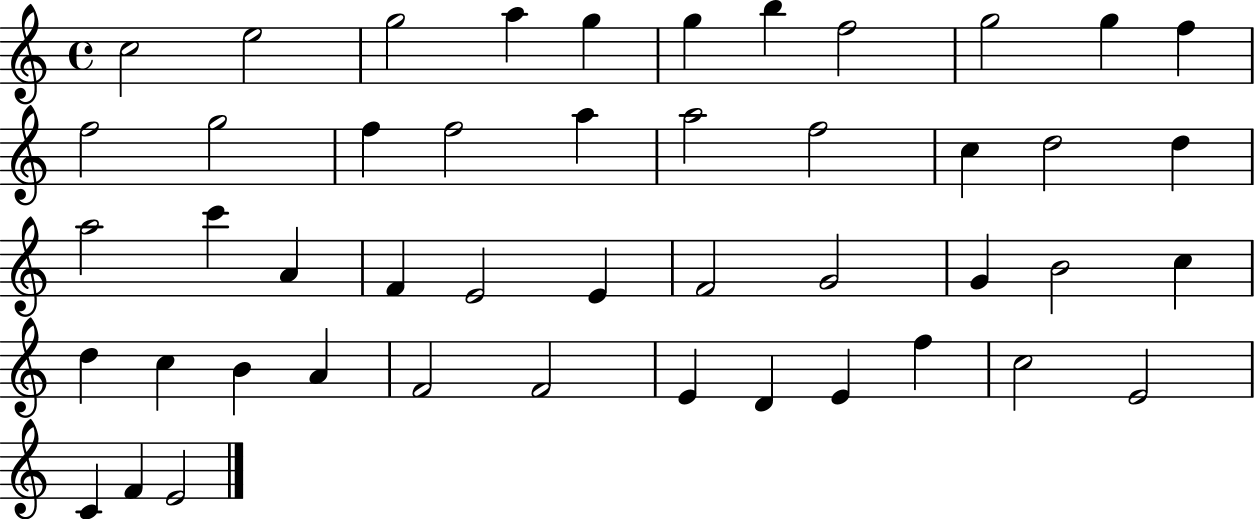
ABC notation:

X:1
T:
M:C
L:1/8
K:C
c4 e4 | g4 a2 g2 | g2 b2 f4 | g4 g2 f2 |
f4 g4 | f2 f4 a2 | a4 f4 | c2 d4 d2 |
a4 c'2 A2 | F2 E4 E2 | F4 G4 | G2 B4 c2 |
d2 c2 B2 A2 | F4 F4 | E2 D2 E2 f2 | c4 E4 |
C2 F2 E4 |]